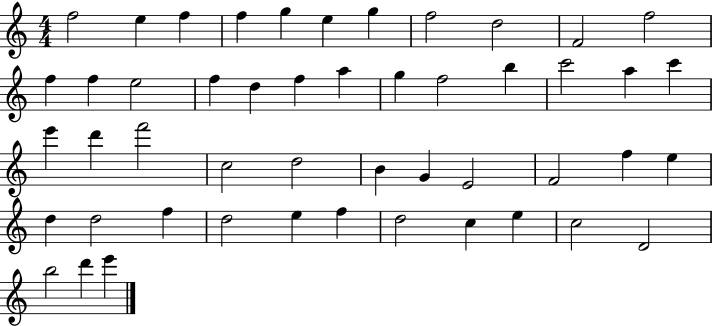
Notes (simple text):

F5/h E5/q F5/q F5/q G5/q E5/q G5/q F5/h D5/h F4/h F5/h F5/q F5/q E5/h F5/q D5/q F5/q A5/q G5/q F5/h B5/q C6/h A5/q C6/q E6/q D6/q F6/h C5/h D5/h B4/q G4/q E4/h F4/h F5/q E5/q D5/q D5/h F5/q D5/h E5/q F5/q D5/h C5/q E5/q C5/h D4/h B5/h D6/q E6/q